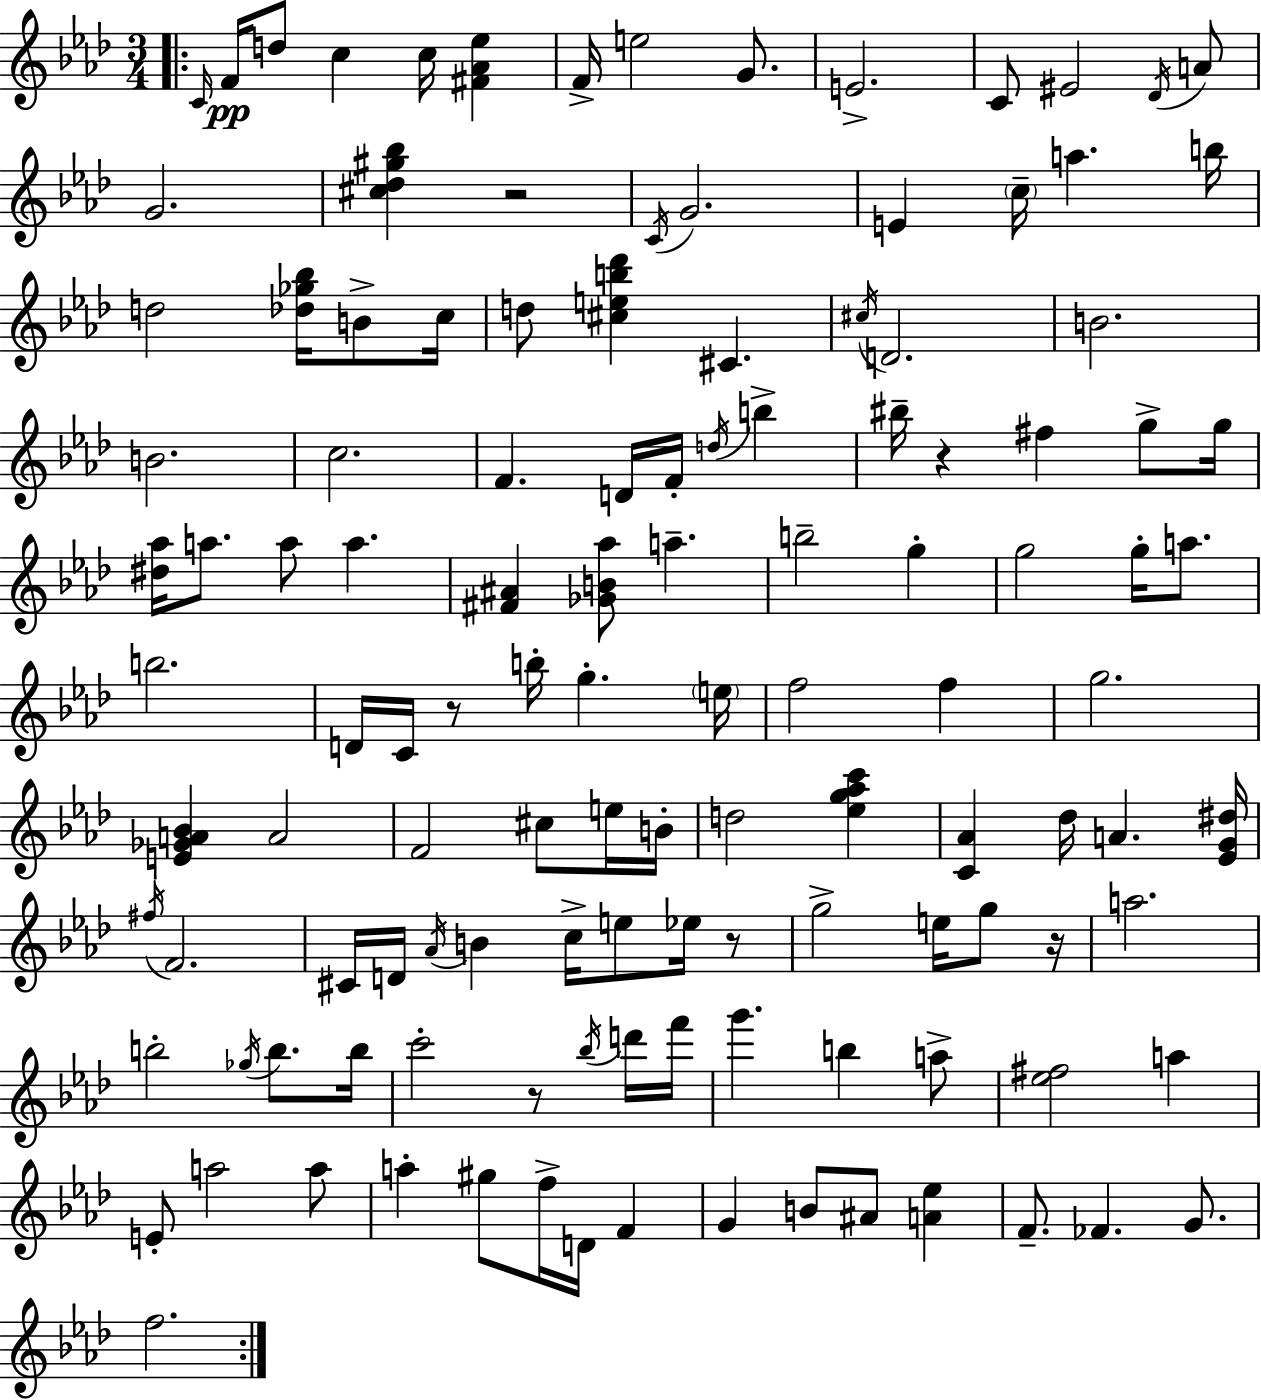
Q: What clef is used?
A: treble